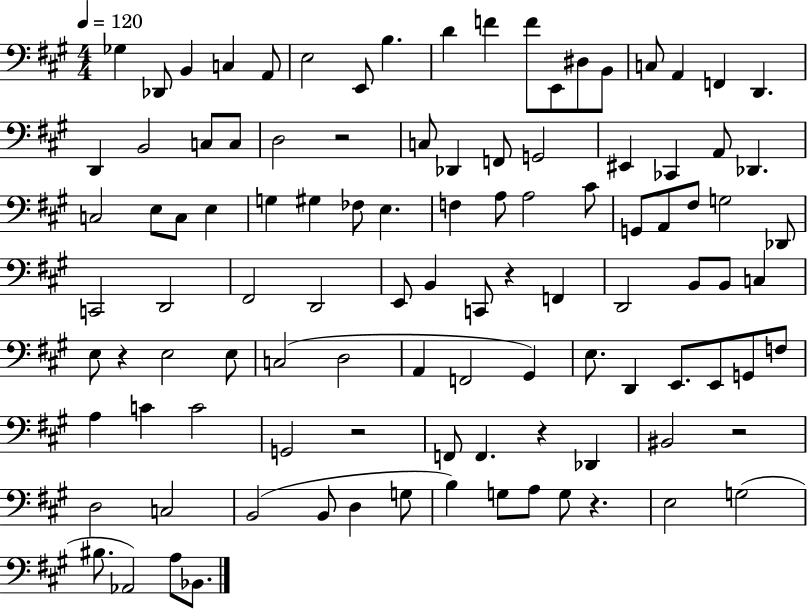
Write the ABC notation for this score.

X:1
T:
M:4/4
L:1/8
Q:1/4=120
K:A clef=bass
_G,2 _D,, B,,2 =C,2 A,, | E,4 E,, B,3 | D2 =F2 =F E,, ^D, B,, | =C, A,,2 =F,,2 D,,3 |
D,,2 B,,4 =C, =C, | D,4 z4 | =C, _D,,2 =F,, =G,,4 | ^E,,2 _C,,2 A,, _D,,3 |
=C,4 E, =C, E,2 | =G,2 ^G,2 _F, E,3 | =F,2 A, A,4 C | =G,, A,, F, =G,4 _D,, |
=C,,4 D,,4 | F,,4 D,,4 | E,, B,,2 =C,, z2 =F,,2 | D,,4 B,, B,, =C,2 |
E, z2 E,4 E, | (=C,4 D,4 | A,,2 =F,,4 G,,2) | E,3/2 D,,2 E,,3/2 E,, =G,, =F, |
A,2 =C2 =C4 | =G,,4 z4 | =F,, =F,,3 z2 _D,,2 | ^B,,4 z4 |
D,4 =C,4 | (B,,4 B,, D,2 =G, | B,2) =G, A, =G, z3 | E,4 (=G,4 |
^B,3/2 _A,,4) =A, _B,,3/2 |]